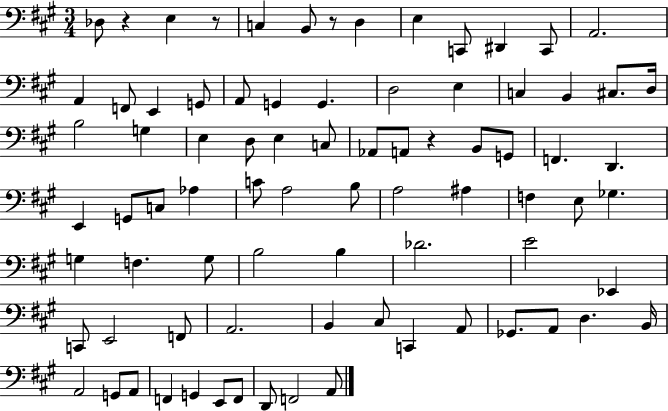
{
  \clef bass
  \numericTimeSignature
  \time 3/4
  \key a \major
  des8 r4 e4 r8 | c4 b,8 r8 d4 | e4 c,8 dis,4 c,8 | a,2. | \break a,4 f,8 e,4 g,8 | a,8 g,4 g,4. | d2 e4 | c4 b,4 cis8. d16 | \break b2 g4 | e4 d8 e4 c8 | aes,8 a,8 r4 b,8 g,8 | f,4. d,4. | \break e,4 g,8 c8 aes4 | c'8 a2 b8 | a2 ais4 | f4 e8 ges4. | \break g4 f4. g8 | b2 b4 | des'2. | e'2 ees,4 | \break c,8 e,2 f,8 | a,2. | b,4 cis8 c,4 a,8 | ges,8. a,8 d4. b,16 | \break a,2 g,8 a,8 | f,4 g,4 e,8 f,8 | d,8 f,2 a,8 | \bar "|."
}